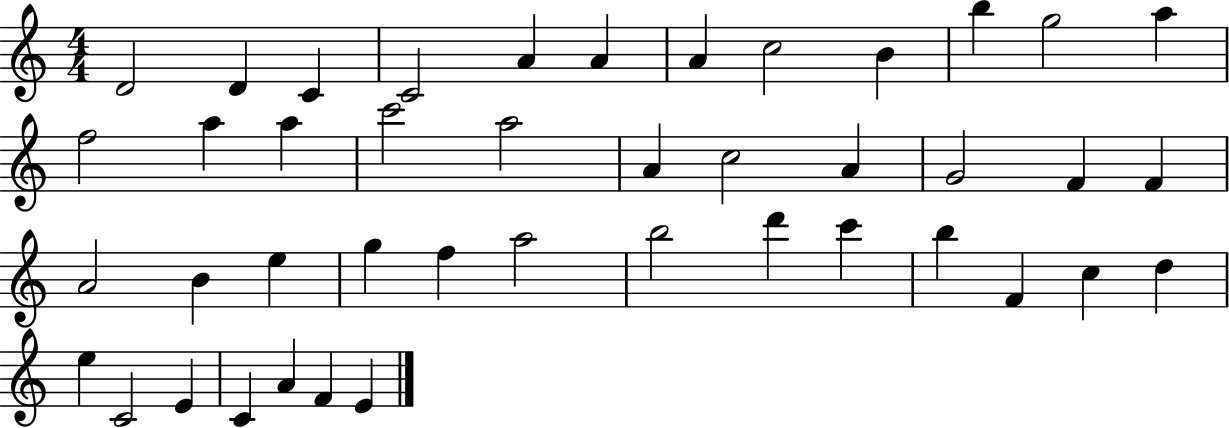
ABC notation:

X:1
T:
M:4/4
L:1/8
K:C
D4 D2 C2 | C4 A2 A2 | A2 c4 B2 | b2 g4 a2 |
f4 a2 a2 | c'4 a4 | A2 c4 A2 | G4 F2 F2 |
A4 B2 e2 | g2 f2 a4 | b4 d'2 c'2 | b2 F2 c2 d2 |
e2 C4 E2 | C2 A2 F2 E2 |]